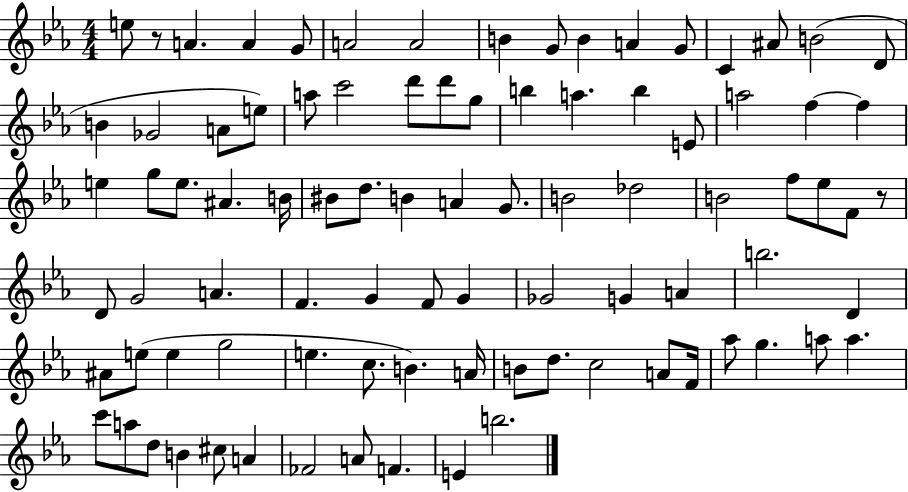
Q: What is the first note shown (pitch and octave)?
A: E5